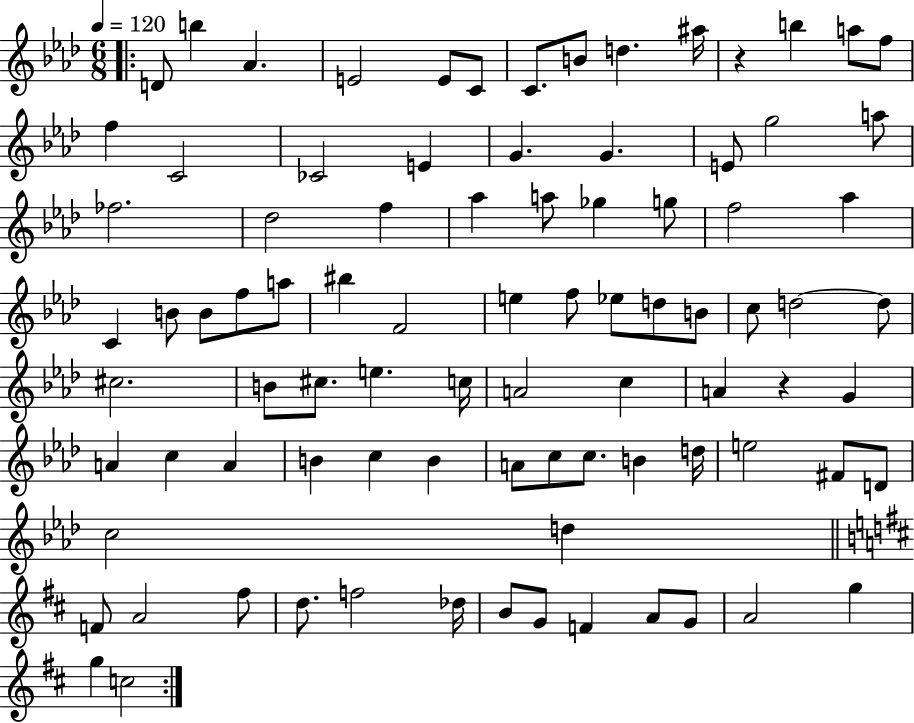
D4/e B5/q Ab4/q. E4/h E4/e C4/e C4/e. B4/e D5/q. A#5/s R/q B5/q A5/e F5/e F5/q C4/h Cb4/h E4/q G4/q. G4/q. E4/e G5/h A5/e Fb5/h. Db5/h F5/q Ab5/q A5/e Gb5/q G5/e F5/h Ab5/q C4/q B4/e B4/e F5/e A5/e B#5/q F4/h E5/q F5/e Eb5/e D5/e B4/e C5/e D5/h D5/e C#5/h. B4/e C#5/e. E5/q. C5/s A4/h C5/q A4/q R/q G4/q A4/q C5/q A4/q B4/q C5/q B4/q A4/e C5/e C5/e. B4/q D5/s E5/h F#4/e D4/e C5/h D5/q F4/e A4/h F#5/e D5/e. F5/h Db5/s B4/e G4/e F4/q A4/e G4/e A4/h G5/q G5/q C5/h